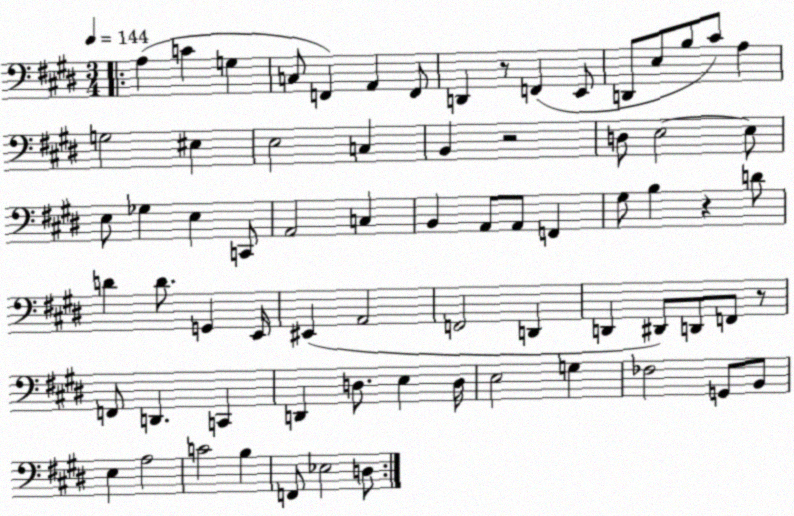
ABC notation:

X:1
T:
M:3/4
L:1/8
Q:1/4=144
K:E clef=bass
|: (A,2 =C2 =G,2 | =C, =F,,2) A,,2 =F,, | =D,,2 z (=F,,2 E,, | =D,, E, B, C) A,2 |
=G,4 ^E,2 | E,4 =C,2 | B,,2 z4 | =D, E,4- E, |
E, _G,2 E,2 =C,, | A,,4 =C,2 | B,,2 A,, A,, =F,,2 | G, B,2 z2 =D |
=D2 =D3/2 =G,,2 E,,/2 | (^E,,2 A,,4 | =F,,4 =D,,2 | =D,,2 ^D,,) =D,, =F,, z |
=F,, =D,,3 =C,,2 | =D,,2 =D,3/2 E,2 =D,/2 | E,4 =G,2 | _F,4 =G,, B,, |
E,2 A,4 | =C4 B,2 | =F,, _E,4 =D, :|